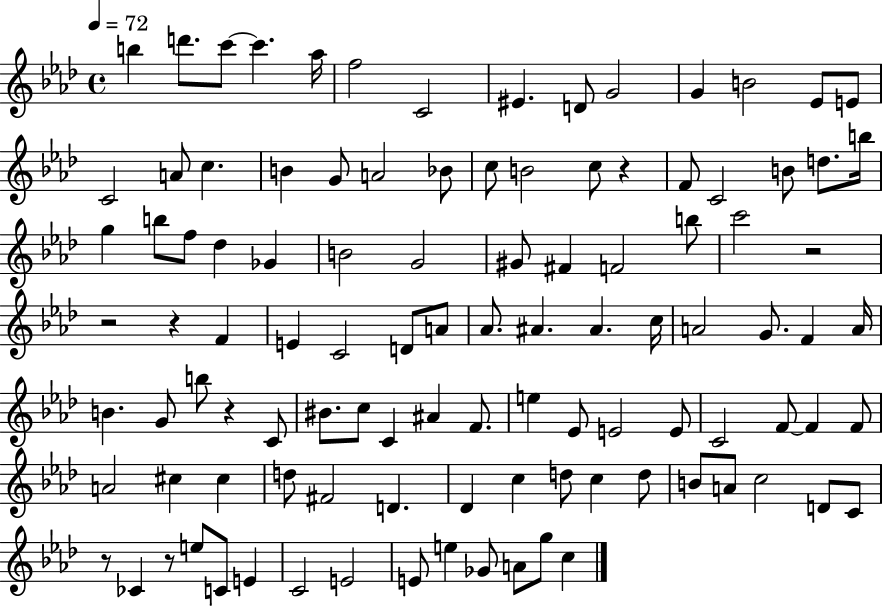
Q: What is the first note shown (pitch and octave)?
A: B5